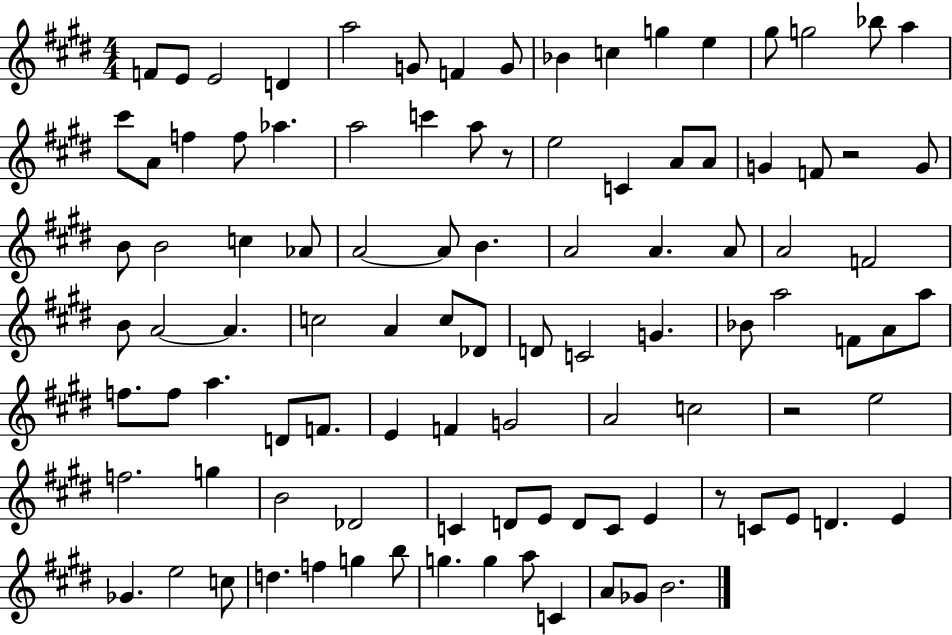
X:1
T:
M:4/4
L:1/8
K:E
=F E E4 =D2 | a4 =G =F2 =G | _B2 =c2 =g2 e2 | g =g4 _b a2 |
c' A =f2 =f _a3 | a4 =c'2 a z | e4 =C2 A A | =G2 =F z4 =G |
B B4 =c2 _A | A4- A B3 | A4 A3 A | A4 =F4 |
B A4- A3 | =c4 A2 =c _D | =D =C4 =G3 | _B a4 =F A a |
=f3/2 =f a3 =D =F3/2 | E2 =F2 =G4 | A4 =c4 | z4 e4 |
=f6 =g2 | B4 _D4 | =C2 =D E =D =C E2 | z =C E =D3 E2 |
_G3 e4 =c | =d3 =f2 =g2 b | =g3 =g2 a =C2 | A _G B6 |]